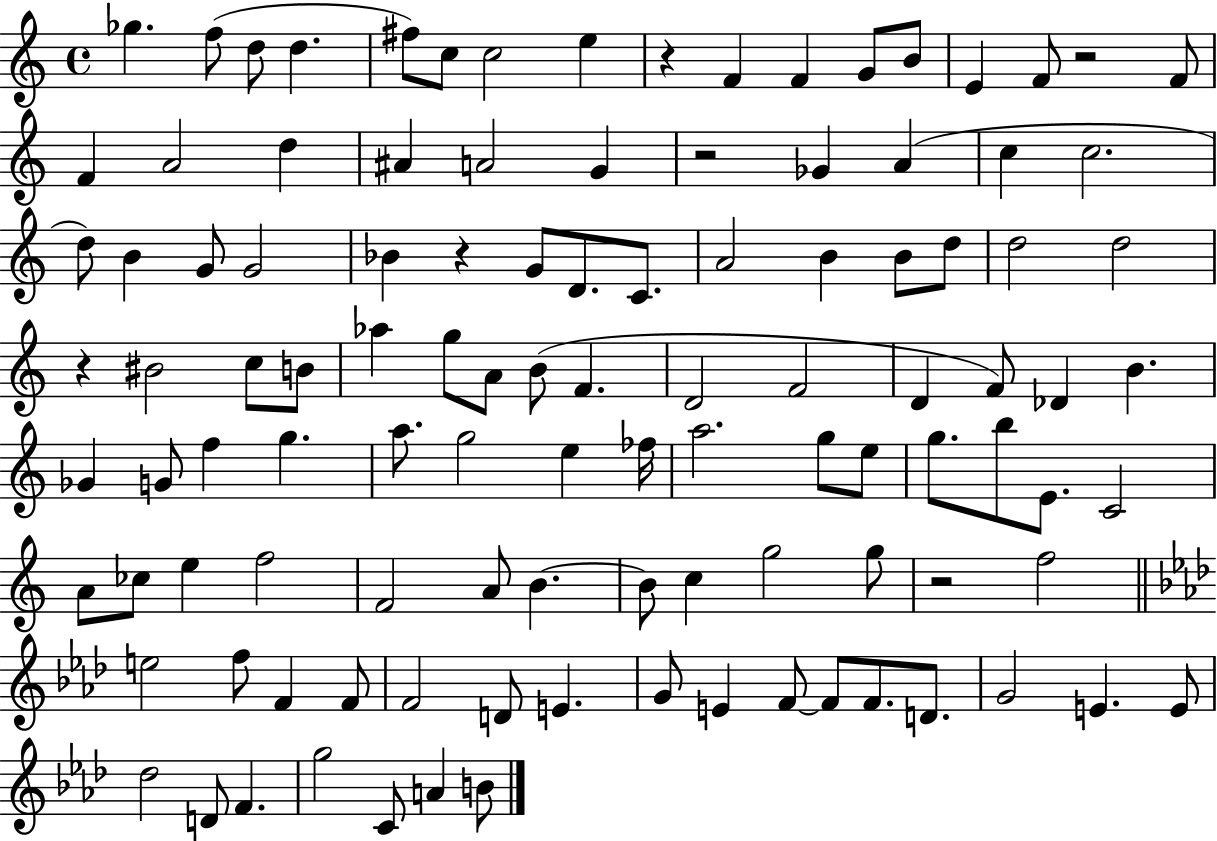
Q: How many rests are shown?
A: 6